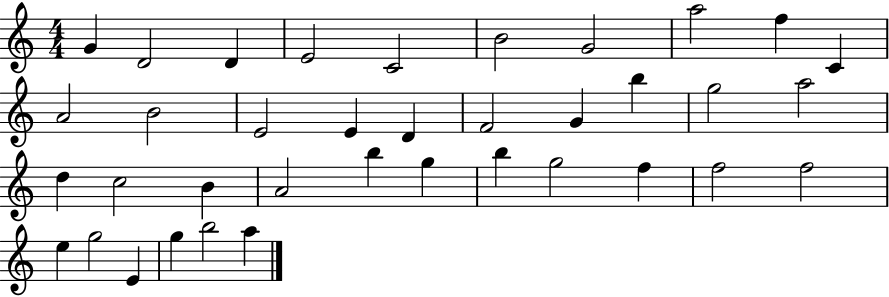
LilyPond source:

{
  \clef treble
  \numericTimeSignature
  \time 4/4
  \key c \major
  g'4 d'2 d'4 | e'2 c'2 | b'2 g'2 | a''2 f''4 c'4 | \break a'2 b'2 | e'2 e'4 d'4 | f'2 g'4 b''4 | g''2 a''2 | \break d''4 c''2 b'4 | a'2 b''4 g''4 | b''4 g''2 f''4 | f''2 f''2 | \break e''4 g''2 e'4 | g''4 b''2 a''4 | \bar "|."
}